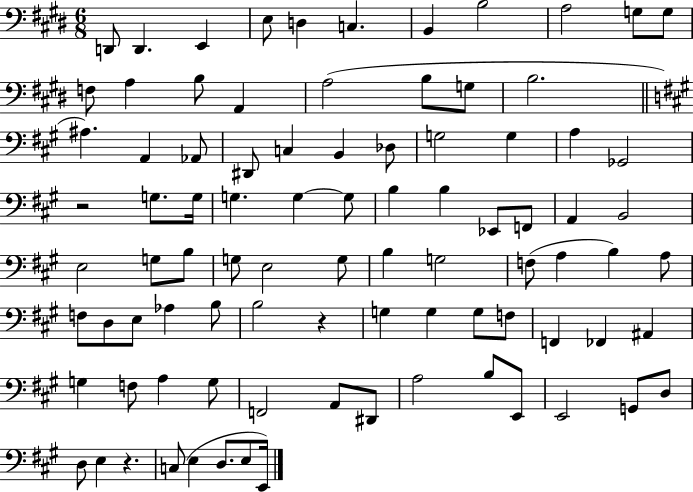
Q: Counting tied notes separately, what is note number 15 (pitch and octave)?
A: A2